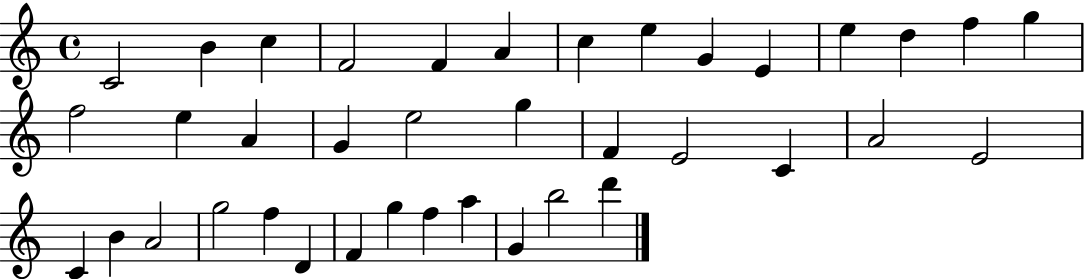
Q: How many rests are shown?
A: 0